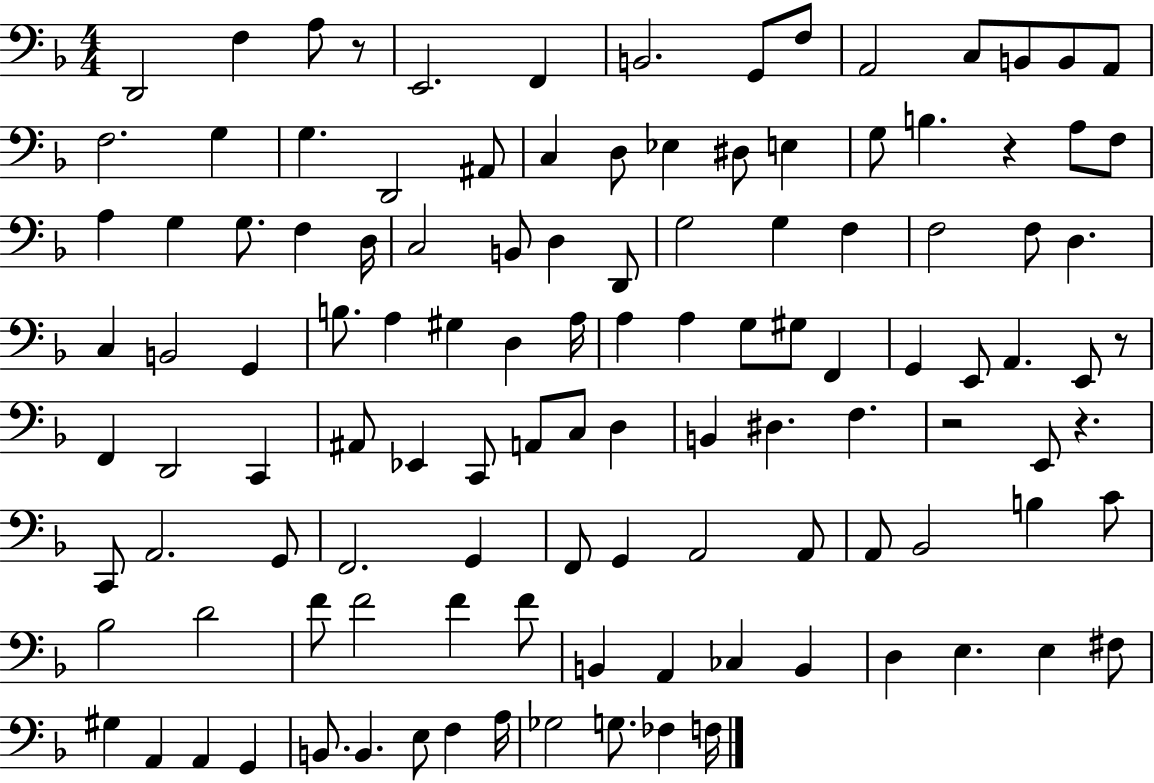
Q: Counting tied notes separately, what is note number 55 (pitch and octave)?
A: F2